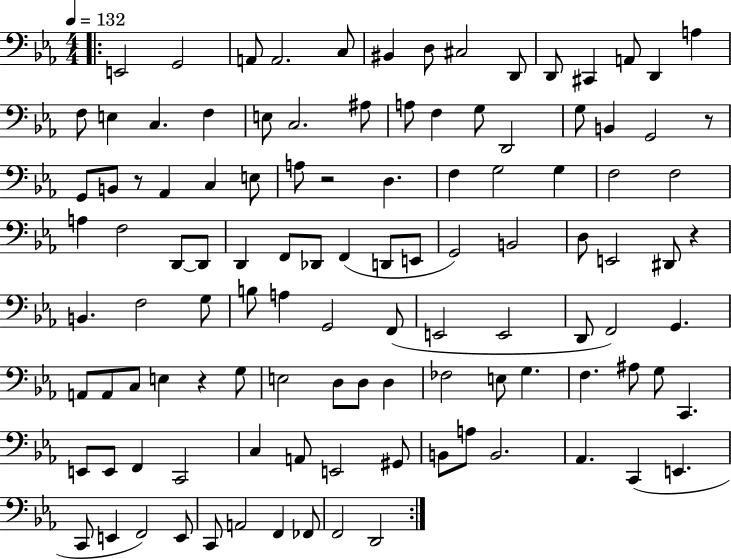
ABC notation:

X:1
T:
M:4/4
L:1/8
Q:1/4=132
K:Eb clef=bass
|: =E,,4 G,,4 | =A,, =A,,6 C, | ^B,,2 D, ^C,4 D,, | D,, ^C,,2 =A,, D,,2 =A,2 |
F, =E,2 C,3 F,2 | =E, C,6 ^A, | =A, F,2 G, D,,4 | G, =B,,2 G,,4 z |
G,, =B,, z A,,2 C,2 =E, | =A, z4 D,3 | F,2 G,4 G,2 | F,4 F,4 |
=A,2 F,4 D,,- D,, | D,,2 F,, _D,, (F,,2 =D,, =E,, | G,,4) =B,,4 | D, =E,,4 ^D,, z2 |
=B,,3 F,4 G, | =B, =A,2 G,,4 (F,, | =E,,4 =E,,4 | D,, F,,4) G,,3 |
=A,, =A,, C, =E,2 z2 G, | =E,4 D, D, D,2 | _F,4 =E, G,3 | F,3 ^A, G, C,,3 |
=E,, =E,, F,,2 C,,4 | C,2 =A,, =E,,4 ^G,, | =B,, =A, =B,,6 | A,,3 (C,,2 =E,,3 |
C,, =E,,2 F,,4) =E,, | C,, =A,,4 F,,2 _F,, | F,,4 D,,4 :|